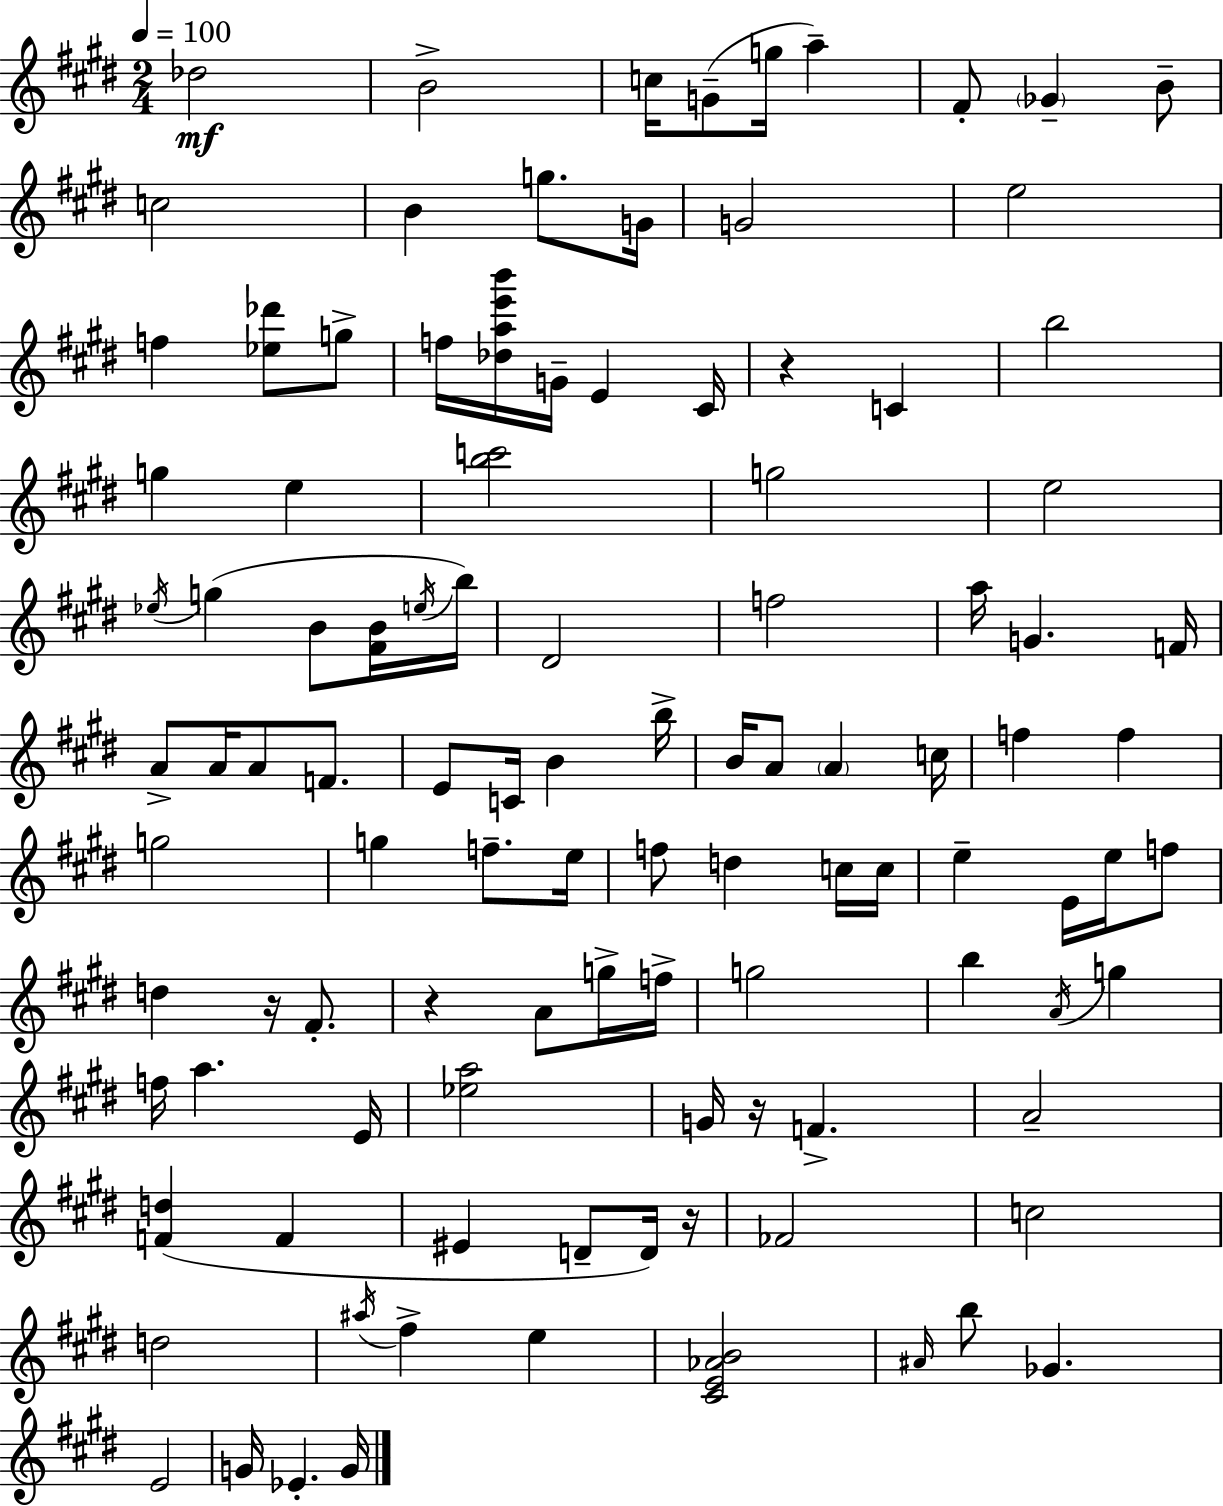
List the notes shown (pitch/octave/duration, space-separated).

Db5/h B4/h C5/s G4/e G5/s A5/q F#4/e Gb4/q B4/e C5/h B4/q G5/e. G4/s G4/h E5/h F5/q [Eb5,Db6]/e G5/e F5/s [Db5,A5,E6,B6]/s G4/s E4/q C#4/s R/q C4/q B5/h G5/q E5/q [B5,C6]/h G5/h E5/h {Eb5/s} G5/q B4/e [F#4,B4]/s {E5/s} B5/s D#4/h F5/h A5/s G4/q. F4/s A4/e A4/s A4/e F4/e. E4/e C4/s B4/q B5/s B4/s A4/e A4/q C5/s F5/q F5/q G5/h G5/q F5/e. E5/s F5/e D5/q C5/s C5/s E5/q E4/s E5/s F5/e D5/q R/s F#4/e. R/q A4/e G5/s F5/s G5/h B5/q {A4/s} G5/q F5/s A5/q. E4/s [Eb5,A5]/h G4/s R/s F4/q. A4/h [F4,D5]/q F4/q E#4/q D4/e D4/s R/s Fb4/h C5/h D5/h {A#5/s} F#5/q E5/q [C#4,E4,Ab4,B4]/h {A#4/s} B5/e Gb4/q. E4/h G4/s Eb4/q. G4/s